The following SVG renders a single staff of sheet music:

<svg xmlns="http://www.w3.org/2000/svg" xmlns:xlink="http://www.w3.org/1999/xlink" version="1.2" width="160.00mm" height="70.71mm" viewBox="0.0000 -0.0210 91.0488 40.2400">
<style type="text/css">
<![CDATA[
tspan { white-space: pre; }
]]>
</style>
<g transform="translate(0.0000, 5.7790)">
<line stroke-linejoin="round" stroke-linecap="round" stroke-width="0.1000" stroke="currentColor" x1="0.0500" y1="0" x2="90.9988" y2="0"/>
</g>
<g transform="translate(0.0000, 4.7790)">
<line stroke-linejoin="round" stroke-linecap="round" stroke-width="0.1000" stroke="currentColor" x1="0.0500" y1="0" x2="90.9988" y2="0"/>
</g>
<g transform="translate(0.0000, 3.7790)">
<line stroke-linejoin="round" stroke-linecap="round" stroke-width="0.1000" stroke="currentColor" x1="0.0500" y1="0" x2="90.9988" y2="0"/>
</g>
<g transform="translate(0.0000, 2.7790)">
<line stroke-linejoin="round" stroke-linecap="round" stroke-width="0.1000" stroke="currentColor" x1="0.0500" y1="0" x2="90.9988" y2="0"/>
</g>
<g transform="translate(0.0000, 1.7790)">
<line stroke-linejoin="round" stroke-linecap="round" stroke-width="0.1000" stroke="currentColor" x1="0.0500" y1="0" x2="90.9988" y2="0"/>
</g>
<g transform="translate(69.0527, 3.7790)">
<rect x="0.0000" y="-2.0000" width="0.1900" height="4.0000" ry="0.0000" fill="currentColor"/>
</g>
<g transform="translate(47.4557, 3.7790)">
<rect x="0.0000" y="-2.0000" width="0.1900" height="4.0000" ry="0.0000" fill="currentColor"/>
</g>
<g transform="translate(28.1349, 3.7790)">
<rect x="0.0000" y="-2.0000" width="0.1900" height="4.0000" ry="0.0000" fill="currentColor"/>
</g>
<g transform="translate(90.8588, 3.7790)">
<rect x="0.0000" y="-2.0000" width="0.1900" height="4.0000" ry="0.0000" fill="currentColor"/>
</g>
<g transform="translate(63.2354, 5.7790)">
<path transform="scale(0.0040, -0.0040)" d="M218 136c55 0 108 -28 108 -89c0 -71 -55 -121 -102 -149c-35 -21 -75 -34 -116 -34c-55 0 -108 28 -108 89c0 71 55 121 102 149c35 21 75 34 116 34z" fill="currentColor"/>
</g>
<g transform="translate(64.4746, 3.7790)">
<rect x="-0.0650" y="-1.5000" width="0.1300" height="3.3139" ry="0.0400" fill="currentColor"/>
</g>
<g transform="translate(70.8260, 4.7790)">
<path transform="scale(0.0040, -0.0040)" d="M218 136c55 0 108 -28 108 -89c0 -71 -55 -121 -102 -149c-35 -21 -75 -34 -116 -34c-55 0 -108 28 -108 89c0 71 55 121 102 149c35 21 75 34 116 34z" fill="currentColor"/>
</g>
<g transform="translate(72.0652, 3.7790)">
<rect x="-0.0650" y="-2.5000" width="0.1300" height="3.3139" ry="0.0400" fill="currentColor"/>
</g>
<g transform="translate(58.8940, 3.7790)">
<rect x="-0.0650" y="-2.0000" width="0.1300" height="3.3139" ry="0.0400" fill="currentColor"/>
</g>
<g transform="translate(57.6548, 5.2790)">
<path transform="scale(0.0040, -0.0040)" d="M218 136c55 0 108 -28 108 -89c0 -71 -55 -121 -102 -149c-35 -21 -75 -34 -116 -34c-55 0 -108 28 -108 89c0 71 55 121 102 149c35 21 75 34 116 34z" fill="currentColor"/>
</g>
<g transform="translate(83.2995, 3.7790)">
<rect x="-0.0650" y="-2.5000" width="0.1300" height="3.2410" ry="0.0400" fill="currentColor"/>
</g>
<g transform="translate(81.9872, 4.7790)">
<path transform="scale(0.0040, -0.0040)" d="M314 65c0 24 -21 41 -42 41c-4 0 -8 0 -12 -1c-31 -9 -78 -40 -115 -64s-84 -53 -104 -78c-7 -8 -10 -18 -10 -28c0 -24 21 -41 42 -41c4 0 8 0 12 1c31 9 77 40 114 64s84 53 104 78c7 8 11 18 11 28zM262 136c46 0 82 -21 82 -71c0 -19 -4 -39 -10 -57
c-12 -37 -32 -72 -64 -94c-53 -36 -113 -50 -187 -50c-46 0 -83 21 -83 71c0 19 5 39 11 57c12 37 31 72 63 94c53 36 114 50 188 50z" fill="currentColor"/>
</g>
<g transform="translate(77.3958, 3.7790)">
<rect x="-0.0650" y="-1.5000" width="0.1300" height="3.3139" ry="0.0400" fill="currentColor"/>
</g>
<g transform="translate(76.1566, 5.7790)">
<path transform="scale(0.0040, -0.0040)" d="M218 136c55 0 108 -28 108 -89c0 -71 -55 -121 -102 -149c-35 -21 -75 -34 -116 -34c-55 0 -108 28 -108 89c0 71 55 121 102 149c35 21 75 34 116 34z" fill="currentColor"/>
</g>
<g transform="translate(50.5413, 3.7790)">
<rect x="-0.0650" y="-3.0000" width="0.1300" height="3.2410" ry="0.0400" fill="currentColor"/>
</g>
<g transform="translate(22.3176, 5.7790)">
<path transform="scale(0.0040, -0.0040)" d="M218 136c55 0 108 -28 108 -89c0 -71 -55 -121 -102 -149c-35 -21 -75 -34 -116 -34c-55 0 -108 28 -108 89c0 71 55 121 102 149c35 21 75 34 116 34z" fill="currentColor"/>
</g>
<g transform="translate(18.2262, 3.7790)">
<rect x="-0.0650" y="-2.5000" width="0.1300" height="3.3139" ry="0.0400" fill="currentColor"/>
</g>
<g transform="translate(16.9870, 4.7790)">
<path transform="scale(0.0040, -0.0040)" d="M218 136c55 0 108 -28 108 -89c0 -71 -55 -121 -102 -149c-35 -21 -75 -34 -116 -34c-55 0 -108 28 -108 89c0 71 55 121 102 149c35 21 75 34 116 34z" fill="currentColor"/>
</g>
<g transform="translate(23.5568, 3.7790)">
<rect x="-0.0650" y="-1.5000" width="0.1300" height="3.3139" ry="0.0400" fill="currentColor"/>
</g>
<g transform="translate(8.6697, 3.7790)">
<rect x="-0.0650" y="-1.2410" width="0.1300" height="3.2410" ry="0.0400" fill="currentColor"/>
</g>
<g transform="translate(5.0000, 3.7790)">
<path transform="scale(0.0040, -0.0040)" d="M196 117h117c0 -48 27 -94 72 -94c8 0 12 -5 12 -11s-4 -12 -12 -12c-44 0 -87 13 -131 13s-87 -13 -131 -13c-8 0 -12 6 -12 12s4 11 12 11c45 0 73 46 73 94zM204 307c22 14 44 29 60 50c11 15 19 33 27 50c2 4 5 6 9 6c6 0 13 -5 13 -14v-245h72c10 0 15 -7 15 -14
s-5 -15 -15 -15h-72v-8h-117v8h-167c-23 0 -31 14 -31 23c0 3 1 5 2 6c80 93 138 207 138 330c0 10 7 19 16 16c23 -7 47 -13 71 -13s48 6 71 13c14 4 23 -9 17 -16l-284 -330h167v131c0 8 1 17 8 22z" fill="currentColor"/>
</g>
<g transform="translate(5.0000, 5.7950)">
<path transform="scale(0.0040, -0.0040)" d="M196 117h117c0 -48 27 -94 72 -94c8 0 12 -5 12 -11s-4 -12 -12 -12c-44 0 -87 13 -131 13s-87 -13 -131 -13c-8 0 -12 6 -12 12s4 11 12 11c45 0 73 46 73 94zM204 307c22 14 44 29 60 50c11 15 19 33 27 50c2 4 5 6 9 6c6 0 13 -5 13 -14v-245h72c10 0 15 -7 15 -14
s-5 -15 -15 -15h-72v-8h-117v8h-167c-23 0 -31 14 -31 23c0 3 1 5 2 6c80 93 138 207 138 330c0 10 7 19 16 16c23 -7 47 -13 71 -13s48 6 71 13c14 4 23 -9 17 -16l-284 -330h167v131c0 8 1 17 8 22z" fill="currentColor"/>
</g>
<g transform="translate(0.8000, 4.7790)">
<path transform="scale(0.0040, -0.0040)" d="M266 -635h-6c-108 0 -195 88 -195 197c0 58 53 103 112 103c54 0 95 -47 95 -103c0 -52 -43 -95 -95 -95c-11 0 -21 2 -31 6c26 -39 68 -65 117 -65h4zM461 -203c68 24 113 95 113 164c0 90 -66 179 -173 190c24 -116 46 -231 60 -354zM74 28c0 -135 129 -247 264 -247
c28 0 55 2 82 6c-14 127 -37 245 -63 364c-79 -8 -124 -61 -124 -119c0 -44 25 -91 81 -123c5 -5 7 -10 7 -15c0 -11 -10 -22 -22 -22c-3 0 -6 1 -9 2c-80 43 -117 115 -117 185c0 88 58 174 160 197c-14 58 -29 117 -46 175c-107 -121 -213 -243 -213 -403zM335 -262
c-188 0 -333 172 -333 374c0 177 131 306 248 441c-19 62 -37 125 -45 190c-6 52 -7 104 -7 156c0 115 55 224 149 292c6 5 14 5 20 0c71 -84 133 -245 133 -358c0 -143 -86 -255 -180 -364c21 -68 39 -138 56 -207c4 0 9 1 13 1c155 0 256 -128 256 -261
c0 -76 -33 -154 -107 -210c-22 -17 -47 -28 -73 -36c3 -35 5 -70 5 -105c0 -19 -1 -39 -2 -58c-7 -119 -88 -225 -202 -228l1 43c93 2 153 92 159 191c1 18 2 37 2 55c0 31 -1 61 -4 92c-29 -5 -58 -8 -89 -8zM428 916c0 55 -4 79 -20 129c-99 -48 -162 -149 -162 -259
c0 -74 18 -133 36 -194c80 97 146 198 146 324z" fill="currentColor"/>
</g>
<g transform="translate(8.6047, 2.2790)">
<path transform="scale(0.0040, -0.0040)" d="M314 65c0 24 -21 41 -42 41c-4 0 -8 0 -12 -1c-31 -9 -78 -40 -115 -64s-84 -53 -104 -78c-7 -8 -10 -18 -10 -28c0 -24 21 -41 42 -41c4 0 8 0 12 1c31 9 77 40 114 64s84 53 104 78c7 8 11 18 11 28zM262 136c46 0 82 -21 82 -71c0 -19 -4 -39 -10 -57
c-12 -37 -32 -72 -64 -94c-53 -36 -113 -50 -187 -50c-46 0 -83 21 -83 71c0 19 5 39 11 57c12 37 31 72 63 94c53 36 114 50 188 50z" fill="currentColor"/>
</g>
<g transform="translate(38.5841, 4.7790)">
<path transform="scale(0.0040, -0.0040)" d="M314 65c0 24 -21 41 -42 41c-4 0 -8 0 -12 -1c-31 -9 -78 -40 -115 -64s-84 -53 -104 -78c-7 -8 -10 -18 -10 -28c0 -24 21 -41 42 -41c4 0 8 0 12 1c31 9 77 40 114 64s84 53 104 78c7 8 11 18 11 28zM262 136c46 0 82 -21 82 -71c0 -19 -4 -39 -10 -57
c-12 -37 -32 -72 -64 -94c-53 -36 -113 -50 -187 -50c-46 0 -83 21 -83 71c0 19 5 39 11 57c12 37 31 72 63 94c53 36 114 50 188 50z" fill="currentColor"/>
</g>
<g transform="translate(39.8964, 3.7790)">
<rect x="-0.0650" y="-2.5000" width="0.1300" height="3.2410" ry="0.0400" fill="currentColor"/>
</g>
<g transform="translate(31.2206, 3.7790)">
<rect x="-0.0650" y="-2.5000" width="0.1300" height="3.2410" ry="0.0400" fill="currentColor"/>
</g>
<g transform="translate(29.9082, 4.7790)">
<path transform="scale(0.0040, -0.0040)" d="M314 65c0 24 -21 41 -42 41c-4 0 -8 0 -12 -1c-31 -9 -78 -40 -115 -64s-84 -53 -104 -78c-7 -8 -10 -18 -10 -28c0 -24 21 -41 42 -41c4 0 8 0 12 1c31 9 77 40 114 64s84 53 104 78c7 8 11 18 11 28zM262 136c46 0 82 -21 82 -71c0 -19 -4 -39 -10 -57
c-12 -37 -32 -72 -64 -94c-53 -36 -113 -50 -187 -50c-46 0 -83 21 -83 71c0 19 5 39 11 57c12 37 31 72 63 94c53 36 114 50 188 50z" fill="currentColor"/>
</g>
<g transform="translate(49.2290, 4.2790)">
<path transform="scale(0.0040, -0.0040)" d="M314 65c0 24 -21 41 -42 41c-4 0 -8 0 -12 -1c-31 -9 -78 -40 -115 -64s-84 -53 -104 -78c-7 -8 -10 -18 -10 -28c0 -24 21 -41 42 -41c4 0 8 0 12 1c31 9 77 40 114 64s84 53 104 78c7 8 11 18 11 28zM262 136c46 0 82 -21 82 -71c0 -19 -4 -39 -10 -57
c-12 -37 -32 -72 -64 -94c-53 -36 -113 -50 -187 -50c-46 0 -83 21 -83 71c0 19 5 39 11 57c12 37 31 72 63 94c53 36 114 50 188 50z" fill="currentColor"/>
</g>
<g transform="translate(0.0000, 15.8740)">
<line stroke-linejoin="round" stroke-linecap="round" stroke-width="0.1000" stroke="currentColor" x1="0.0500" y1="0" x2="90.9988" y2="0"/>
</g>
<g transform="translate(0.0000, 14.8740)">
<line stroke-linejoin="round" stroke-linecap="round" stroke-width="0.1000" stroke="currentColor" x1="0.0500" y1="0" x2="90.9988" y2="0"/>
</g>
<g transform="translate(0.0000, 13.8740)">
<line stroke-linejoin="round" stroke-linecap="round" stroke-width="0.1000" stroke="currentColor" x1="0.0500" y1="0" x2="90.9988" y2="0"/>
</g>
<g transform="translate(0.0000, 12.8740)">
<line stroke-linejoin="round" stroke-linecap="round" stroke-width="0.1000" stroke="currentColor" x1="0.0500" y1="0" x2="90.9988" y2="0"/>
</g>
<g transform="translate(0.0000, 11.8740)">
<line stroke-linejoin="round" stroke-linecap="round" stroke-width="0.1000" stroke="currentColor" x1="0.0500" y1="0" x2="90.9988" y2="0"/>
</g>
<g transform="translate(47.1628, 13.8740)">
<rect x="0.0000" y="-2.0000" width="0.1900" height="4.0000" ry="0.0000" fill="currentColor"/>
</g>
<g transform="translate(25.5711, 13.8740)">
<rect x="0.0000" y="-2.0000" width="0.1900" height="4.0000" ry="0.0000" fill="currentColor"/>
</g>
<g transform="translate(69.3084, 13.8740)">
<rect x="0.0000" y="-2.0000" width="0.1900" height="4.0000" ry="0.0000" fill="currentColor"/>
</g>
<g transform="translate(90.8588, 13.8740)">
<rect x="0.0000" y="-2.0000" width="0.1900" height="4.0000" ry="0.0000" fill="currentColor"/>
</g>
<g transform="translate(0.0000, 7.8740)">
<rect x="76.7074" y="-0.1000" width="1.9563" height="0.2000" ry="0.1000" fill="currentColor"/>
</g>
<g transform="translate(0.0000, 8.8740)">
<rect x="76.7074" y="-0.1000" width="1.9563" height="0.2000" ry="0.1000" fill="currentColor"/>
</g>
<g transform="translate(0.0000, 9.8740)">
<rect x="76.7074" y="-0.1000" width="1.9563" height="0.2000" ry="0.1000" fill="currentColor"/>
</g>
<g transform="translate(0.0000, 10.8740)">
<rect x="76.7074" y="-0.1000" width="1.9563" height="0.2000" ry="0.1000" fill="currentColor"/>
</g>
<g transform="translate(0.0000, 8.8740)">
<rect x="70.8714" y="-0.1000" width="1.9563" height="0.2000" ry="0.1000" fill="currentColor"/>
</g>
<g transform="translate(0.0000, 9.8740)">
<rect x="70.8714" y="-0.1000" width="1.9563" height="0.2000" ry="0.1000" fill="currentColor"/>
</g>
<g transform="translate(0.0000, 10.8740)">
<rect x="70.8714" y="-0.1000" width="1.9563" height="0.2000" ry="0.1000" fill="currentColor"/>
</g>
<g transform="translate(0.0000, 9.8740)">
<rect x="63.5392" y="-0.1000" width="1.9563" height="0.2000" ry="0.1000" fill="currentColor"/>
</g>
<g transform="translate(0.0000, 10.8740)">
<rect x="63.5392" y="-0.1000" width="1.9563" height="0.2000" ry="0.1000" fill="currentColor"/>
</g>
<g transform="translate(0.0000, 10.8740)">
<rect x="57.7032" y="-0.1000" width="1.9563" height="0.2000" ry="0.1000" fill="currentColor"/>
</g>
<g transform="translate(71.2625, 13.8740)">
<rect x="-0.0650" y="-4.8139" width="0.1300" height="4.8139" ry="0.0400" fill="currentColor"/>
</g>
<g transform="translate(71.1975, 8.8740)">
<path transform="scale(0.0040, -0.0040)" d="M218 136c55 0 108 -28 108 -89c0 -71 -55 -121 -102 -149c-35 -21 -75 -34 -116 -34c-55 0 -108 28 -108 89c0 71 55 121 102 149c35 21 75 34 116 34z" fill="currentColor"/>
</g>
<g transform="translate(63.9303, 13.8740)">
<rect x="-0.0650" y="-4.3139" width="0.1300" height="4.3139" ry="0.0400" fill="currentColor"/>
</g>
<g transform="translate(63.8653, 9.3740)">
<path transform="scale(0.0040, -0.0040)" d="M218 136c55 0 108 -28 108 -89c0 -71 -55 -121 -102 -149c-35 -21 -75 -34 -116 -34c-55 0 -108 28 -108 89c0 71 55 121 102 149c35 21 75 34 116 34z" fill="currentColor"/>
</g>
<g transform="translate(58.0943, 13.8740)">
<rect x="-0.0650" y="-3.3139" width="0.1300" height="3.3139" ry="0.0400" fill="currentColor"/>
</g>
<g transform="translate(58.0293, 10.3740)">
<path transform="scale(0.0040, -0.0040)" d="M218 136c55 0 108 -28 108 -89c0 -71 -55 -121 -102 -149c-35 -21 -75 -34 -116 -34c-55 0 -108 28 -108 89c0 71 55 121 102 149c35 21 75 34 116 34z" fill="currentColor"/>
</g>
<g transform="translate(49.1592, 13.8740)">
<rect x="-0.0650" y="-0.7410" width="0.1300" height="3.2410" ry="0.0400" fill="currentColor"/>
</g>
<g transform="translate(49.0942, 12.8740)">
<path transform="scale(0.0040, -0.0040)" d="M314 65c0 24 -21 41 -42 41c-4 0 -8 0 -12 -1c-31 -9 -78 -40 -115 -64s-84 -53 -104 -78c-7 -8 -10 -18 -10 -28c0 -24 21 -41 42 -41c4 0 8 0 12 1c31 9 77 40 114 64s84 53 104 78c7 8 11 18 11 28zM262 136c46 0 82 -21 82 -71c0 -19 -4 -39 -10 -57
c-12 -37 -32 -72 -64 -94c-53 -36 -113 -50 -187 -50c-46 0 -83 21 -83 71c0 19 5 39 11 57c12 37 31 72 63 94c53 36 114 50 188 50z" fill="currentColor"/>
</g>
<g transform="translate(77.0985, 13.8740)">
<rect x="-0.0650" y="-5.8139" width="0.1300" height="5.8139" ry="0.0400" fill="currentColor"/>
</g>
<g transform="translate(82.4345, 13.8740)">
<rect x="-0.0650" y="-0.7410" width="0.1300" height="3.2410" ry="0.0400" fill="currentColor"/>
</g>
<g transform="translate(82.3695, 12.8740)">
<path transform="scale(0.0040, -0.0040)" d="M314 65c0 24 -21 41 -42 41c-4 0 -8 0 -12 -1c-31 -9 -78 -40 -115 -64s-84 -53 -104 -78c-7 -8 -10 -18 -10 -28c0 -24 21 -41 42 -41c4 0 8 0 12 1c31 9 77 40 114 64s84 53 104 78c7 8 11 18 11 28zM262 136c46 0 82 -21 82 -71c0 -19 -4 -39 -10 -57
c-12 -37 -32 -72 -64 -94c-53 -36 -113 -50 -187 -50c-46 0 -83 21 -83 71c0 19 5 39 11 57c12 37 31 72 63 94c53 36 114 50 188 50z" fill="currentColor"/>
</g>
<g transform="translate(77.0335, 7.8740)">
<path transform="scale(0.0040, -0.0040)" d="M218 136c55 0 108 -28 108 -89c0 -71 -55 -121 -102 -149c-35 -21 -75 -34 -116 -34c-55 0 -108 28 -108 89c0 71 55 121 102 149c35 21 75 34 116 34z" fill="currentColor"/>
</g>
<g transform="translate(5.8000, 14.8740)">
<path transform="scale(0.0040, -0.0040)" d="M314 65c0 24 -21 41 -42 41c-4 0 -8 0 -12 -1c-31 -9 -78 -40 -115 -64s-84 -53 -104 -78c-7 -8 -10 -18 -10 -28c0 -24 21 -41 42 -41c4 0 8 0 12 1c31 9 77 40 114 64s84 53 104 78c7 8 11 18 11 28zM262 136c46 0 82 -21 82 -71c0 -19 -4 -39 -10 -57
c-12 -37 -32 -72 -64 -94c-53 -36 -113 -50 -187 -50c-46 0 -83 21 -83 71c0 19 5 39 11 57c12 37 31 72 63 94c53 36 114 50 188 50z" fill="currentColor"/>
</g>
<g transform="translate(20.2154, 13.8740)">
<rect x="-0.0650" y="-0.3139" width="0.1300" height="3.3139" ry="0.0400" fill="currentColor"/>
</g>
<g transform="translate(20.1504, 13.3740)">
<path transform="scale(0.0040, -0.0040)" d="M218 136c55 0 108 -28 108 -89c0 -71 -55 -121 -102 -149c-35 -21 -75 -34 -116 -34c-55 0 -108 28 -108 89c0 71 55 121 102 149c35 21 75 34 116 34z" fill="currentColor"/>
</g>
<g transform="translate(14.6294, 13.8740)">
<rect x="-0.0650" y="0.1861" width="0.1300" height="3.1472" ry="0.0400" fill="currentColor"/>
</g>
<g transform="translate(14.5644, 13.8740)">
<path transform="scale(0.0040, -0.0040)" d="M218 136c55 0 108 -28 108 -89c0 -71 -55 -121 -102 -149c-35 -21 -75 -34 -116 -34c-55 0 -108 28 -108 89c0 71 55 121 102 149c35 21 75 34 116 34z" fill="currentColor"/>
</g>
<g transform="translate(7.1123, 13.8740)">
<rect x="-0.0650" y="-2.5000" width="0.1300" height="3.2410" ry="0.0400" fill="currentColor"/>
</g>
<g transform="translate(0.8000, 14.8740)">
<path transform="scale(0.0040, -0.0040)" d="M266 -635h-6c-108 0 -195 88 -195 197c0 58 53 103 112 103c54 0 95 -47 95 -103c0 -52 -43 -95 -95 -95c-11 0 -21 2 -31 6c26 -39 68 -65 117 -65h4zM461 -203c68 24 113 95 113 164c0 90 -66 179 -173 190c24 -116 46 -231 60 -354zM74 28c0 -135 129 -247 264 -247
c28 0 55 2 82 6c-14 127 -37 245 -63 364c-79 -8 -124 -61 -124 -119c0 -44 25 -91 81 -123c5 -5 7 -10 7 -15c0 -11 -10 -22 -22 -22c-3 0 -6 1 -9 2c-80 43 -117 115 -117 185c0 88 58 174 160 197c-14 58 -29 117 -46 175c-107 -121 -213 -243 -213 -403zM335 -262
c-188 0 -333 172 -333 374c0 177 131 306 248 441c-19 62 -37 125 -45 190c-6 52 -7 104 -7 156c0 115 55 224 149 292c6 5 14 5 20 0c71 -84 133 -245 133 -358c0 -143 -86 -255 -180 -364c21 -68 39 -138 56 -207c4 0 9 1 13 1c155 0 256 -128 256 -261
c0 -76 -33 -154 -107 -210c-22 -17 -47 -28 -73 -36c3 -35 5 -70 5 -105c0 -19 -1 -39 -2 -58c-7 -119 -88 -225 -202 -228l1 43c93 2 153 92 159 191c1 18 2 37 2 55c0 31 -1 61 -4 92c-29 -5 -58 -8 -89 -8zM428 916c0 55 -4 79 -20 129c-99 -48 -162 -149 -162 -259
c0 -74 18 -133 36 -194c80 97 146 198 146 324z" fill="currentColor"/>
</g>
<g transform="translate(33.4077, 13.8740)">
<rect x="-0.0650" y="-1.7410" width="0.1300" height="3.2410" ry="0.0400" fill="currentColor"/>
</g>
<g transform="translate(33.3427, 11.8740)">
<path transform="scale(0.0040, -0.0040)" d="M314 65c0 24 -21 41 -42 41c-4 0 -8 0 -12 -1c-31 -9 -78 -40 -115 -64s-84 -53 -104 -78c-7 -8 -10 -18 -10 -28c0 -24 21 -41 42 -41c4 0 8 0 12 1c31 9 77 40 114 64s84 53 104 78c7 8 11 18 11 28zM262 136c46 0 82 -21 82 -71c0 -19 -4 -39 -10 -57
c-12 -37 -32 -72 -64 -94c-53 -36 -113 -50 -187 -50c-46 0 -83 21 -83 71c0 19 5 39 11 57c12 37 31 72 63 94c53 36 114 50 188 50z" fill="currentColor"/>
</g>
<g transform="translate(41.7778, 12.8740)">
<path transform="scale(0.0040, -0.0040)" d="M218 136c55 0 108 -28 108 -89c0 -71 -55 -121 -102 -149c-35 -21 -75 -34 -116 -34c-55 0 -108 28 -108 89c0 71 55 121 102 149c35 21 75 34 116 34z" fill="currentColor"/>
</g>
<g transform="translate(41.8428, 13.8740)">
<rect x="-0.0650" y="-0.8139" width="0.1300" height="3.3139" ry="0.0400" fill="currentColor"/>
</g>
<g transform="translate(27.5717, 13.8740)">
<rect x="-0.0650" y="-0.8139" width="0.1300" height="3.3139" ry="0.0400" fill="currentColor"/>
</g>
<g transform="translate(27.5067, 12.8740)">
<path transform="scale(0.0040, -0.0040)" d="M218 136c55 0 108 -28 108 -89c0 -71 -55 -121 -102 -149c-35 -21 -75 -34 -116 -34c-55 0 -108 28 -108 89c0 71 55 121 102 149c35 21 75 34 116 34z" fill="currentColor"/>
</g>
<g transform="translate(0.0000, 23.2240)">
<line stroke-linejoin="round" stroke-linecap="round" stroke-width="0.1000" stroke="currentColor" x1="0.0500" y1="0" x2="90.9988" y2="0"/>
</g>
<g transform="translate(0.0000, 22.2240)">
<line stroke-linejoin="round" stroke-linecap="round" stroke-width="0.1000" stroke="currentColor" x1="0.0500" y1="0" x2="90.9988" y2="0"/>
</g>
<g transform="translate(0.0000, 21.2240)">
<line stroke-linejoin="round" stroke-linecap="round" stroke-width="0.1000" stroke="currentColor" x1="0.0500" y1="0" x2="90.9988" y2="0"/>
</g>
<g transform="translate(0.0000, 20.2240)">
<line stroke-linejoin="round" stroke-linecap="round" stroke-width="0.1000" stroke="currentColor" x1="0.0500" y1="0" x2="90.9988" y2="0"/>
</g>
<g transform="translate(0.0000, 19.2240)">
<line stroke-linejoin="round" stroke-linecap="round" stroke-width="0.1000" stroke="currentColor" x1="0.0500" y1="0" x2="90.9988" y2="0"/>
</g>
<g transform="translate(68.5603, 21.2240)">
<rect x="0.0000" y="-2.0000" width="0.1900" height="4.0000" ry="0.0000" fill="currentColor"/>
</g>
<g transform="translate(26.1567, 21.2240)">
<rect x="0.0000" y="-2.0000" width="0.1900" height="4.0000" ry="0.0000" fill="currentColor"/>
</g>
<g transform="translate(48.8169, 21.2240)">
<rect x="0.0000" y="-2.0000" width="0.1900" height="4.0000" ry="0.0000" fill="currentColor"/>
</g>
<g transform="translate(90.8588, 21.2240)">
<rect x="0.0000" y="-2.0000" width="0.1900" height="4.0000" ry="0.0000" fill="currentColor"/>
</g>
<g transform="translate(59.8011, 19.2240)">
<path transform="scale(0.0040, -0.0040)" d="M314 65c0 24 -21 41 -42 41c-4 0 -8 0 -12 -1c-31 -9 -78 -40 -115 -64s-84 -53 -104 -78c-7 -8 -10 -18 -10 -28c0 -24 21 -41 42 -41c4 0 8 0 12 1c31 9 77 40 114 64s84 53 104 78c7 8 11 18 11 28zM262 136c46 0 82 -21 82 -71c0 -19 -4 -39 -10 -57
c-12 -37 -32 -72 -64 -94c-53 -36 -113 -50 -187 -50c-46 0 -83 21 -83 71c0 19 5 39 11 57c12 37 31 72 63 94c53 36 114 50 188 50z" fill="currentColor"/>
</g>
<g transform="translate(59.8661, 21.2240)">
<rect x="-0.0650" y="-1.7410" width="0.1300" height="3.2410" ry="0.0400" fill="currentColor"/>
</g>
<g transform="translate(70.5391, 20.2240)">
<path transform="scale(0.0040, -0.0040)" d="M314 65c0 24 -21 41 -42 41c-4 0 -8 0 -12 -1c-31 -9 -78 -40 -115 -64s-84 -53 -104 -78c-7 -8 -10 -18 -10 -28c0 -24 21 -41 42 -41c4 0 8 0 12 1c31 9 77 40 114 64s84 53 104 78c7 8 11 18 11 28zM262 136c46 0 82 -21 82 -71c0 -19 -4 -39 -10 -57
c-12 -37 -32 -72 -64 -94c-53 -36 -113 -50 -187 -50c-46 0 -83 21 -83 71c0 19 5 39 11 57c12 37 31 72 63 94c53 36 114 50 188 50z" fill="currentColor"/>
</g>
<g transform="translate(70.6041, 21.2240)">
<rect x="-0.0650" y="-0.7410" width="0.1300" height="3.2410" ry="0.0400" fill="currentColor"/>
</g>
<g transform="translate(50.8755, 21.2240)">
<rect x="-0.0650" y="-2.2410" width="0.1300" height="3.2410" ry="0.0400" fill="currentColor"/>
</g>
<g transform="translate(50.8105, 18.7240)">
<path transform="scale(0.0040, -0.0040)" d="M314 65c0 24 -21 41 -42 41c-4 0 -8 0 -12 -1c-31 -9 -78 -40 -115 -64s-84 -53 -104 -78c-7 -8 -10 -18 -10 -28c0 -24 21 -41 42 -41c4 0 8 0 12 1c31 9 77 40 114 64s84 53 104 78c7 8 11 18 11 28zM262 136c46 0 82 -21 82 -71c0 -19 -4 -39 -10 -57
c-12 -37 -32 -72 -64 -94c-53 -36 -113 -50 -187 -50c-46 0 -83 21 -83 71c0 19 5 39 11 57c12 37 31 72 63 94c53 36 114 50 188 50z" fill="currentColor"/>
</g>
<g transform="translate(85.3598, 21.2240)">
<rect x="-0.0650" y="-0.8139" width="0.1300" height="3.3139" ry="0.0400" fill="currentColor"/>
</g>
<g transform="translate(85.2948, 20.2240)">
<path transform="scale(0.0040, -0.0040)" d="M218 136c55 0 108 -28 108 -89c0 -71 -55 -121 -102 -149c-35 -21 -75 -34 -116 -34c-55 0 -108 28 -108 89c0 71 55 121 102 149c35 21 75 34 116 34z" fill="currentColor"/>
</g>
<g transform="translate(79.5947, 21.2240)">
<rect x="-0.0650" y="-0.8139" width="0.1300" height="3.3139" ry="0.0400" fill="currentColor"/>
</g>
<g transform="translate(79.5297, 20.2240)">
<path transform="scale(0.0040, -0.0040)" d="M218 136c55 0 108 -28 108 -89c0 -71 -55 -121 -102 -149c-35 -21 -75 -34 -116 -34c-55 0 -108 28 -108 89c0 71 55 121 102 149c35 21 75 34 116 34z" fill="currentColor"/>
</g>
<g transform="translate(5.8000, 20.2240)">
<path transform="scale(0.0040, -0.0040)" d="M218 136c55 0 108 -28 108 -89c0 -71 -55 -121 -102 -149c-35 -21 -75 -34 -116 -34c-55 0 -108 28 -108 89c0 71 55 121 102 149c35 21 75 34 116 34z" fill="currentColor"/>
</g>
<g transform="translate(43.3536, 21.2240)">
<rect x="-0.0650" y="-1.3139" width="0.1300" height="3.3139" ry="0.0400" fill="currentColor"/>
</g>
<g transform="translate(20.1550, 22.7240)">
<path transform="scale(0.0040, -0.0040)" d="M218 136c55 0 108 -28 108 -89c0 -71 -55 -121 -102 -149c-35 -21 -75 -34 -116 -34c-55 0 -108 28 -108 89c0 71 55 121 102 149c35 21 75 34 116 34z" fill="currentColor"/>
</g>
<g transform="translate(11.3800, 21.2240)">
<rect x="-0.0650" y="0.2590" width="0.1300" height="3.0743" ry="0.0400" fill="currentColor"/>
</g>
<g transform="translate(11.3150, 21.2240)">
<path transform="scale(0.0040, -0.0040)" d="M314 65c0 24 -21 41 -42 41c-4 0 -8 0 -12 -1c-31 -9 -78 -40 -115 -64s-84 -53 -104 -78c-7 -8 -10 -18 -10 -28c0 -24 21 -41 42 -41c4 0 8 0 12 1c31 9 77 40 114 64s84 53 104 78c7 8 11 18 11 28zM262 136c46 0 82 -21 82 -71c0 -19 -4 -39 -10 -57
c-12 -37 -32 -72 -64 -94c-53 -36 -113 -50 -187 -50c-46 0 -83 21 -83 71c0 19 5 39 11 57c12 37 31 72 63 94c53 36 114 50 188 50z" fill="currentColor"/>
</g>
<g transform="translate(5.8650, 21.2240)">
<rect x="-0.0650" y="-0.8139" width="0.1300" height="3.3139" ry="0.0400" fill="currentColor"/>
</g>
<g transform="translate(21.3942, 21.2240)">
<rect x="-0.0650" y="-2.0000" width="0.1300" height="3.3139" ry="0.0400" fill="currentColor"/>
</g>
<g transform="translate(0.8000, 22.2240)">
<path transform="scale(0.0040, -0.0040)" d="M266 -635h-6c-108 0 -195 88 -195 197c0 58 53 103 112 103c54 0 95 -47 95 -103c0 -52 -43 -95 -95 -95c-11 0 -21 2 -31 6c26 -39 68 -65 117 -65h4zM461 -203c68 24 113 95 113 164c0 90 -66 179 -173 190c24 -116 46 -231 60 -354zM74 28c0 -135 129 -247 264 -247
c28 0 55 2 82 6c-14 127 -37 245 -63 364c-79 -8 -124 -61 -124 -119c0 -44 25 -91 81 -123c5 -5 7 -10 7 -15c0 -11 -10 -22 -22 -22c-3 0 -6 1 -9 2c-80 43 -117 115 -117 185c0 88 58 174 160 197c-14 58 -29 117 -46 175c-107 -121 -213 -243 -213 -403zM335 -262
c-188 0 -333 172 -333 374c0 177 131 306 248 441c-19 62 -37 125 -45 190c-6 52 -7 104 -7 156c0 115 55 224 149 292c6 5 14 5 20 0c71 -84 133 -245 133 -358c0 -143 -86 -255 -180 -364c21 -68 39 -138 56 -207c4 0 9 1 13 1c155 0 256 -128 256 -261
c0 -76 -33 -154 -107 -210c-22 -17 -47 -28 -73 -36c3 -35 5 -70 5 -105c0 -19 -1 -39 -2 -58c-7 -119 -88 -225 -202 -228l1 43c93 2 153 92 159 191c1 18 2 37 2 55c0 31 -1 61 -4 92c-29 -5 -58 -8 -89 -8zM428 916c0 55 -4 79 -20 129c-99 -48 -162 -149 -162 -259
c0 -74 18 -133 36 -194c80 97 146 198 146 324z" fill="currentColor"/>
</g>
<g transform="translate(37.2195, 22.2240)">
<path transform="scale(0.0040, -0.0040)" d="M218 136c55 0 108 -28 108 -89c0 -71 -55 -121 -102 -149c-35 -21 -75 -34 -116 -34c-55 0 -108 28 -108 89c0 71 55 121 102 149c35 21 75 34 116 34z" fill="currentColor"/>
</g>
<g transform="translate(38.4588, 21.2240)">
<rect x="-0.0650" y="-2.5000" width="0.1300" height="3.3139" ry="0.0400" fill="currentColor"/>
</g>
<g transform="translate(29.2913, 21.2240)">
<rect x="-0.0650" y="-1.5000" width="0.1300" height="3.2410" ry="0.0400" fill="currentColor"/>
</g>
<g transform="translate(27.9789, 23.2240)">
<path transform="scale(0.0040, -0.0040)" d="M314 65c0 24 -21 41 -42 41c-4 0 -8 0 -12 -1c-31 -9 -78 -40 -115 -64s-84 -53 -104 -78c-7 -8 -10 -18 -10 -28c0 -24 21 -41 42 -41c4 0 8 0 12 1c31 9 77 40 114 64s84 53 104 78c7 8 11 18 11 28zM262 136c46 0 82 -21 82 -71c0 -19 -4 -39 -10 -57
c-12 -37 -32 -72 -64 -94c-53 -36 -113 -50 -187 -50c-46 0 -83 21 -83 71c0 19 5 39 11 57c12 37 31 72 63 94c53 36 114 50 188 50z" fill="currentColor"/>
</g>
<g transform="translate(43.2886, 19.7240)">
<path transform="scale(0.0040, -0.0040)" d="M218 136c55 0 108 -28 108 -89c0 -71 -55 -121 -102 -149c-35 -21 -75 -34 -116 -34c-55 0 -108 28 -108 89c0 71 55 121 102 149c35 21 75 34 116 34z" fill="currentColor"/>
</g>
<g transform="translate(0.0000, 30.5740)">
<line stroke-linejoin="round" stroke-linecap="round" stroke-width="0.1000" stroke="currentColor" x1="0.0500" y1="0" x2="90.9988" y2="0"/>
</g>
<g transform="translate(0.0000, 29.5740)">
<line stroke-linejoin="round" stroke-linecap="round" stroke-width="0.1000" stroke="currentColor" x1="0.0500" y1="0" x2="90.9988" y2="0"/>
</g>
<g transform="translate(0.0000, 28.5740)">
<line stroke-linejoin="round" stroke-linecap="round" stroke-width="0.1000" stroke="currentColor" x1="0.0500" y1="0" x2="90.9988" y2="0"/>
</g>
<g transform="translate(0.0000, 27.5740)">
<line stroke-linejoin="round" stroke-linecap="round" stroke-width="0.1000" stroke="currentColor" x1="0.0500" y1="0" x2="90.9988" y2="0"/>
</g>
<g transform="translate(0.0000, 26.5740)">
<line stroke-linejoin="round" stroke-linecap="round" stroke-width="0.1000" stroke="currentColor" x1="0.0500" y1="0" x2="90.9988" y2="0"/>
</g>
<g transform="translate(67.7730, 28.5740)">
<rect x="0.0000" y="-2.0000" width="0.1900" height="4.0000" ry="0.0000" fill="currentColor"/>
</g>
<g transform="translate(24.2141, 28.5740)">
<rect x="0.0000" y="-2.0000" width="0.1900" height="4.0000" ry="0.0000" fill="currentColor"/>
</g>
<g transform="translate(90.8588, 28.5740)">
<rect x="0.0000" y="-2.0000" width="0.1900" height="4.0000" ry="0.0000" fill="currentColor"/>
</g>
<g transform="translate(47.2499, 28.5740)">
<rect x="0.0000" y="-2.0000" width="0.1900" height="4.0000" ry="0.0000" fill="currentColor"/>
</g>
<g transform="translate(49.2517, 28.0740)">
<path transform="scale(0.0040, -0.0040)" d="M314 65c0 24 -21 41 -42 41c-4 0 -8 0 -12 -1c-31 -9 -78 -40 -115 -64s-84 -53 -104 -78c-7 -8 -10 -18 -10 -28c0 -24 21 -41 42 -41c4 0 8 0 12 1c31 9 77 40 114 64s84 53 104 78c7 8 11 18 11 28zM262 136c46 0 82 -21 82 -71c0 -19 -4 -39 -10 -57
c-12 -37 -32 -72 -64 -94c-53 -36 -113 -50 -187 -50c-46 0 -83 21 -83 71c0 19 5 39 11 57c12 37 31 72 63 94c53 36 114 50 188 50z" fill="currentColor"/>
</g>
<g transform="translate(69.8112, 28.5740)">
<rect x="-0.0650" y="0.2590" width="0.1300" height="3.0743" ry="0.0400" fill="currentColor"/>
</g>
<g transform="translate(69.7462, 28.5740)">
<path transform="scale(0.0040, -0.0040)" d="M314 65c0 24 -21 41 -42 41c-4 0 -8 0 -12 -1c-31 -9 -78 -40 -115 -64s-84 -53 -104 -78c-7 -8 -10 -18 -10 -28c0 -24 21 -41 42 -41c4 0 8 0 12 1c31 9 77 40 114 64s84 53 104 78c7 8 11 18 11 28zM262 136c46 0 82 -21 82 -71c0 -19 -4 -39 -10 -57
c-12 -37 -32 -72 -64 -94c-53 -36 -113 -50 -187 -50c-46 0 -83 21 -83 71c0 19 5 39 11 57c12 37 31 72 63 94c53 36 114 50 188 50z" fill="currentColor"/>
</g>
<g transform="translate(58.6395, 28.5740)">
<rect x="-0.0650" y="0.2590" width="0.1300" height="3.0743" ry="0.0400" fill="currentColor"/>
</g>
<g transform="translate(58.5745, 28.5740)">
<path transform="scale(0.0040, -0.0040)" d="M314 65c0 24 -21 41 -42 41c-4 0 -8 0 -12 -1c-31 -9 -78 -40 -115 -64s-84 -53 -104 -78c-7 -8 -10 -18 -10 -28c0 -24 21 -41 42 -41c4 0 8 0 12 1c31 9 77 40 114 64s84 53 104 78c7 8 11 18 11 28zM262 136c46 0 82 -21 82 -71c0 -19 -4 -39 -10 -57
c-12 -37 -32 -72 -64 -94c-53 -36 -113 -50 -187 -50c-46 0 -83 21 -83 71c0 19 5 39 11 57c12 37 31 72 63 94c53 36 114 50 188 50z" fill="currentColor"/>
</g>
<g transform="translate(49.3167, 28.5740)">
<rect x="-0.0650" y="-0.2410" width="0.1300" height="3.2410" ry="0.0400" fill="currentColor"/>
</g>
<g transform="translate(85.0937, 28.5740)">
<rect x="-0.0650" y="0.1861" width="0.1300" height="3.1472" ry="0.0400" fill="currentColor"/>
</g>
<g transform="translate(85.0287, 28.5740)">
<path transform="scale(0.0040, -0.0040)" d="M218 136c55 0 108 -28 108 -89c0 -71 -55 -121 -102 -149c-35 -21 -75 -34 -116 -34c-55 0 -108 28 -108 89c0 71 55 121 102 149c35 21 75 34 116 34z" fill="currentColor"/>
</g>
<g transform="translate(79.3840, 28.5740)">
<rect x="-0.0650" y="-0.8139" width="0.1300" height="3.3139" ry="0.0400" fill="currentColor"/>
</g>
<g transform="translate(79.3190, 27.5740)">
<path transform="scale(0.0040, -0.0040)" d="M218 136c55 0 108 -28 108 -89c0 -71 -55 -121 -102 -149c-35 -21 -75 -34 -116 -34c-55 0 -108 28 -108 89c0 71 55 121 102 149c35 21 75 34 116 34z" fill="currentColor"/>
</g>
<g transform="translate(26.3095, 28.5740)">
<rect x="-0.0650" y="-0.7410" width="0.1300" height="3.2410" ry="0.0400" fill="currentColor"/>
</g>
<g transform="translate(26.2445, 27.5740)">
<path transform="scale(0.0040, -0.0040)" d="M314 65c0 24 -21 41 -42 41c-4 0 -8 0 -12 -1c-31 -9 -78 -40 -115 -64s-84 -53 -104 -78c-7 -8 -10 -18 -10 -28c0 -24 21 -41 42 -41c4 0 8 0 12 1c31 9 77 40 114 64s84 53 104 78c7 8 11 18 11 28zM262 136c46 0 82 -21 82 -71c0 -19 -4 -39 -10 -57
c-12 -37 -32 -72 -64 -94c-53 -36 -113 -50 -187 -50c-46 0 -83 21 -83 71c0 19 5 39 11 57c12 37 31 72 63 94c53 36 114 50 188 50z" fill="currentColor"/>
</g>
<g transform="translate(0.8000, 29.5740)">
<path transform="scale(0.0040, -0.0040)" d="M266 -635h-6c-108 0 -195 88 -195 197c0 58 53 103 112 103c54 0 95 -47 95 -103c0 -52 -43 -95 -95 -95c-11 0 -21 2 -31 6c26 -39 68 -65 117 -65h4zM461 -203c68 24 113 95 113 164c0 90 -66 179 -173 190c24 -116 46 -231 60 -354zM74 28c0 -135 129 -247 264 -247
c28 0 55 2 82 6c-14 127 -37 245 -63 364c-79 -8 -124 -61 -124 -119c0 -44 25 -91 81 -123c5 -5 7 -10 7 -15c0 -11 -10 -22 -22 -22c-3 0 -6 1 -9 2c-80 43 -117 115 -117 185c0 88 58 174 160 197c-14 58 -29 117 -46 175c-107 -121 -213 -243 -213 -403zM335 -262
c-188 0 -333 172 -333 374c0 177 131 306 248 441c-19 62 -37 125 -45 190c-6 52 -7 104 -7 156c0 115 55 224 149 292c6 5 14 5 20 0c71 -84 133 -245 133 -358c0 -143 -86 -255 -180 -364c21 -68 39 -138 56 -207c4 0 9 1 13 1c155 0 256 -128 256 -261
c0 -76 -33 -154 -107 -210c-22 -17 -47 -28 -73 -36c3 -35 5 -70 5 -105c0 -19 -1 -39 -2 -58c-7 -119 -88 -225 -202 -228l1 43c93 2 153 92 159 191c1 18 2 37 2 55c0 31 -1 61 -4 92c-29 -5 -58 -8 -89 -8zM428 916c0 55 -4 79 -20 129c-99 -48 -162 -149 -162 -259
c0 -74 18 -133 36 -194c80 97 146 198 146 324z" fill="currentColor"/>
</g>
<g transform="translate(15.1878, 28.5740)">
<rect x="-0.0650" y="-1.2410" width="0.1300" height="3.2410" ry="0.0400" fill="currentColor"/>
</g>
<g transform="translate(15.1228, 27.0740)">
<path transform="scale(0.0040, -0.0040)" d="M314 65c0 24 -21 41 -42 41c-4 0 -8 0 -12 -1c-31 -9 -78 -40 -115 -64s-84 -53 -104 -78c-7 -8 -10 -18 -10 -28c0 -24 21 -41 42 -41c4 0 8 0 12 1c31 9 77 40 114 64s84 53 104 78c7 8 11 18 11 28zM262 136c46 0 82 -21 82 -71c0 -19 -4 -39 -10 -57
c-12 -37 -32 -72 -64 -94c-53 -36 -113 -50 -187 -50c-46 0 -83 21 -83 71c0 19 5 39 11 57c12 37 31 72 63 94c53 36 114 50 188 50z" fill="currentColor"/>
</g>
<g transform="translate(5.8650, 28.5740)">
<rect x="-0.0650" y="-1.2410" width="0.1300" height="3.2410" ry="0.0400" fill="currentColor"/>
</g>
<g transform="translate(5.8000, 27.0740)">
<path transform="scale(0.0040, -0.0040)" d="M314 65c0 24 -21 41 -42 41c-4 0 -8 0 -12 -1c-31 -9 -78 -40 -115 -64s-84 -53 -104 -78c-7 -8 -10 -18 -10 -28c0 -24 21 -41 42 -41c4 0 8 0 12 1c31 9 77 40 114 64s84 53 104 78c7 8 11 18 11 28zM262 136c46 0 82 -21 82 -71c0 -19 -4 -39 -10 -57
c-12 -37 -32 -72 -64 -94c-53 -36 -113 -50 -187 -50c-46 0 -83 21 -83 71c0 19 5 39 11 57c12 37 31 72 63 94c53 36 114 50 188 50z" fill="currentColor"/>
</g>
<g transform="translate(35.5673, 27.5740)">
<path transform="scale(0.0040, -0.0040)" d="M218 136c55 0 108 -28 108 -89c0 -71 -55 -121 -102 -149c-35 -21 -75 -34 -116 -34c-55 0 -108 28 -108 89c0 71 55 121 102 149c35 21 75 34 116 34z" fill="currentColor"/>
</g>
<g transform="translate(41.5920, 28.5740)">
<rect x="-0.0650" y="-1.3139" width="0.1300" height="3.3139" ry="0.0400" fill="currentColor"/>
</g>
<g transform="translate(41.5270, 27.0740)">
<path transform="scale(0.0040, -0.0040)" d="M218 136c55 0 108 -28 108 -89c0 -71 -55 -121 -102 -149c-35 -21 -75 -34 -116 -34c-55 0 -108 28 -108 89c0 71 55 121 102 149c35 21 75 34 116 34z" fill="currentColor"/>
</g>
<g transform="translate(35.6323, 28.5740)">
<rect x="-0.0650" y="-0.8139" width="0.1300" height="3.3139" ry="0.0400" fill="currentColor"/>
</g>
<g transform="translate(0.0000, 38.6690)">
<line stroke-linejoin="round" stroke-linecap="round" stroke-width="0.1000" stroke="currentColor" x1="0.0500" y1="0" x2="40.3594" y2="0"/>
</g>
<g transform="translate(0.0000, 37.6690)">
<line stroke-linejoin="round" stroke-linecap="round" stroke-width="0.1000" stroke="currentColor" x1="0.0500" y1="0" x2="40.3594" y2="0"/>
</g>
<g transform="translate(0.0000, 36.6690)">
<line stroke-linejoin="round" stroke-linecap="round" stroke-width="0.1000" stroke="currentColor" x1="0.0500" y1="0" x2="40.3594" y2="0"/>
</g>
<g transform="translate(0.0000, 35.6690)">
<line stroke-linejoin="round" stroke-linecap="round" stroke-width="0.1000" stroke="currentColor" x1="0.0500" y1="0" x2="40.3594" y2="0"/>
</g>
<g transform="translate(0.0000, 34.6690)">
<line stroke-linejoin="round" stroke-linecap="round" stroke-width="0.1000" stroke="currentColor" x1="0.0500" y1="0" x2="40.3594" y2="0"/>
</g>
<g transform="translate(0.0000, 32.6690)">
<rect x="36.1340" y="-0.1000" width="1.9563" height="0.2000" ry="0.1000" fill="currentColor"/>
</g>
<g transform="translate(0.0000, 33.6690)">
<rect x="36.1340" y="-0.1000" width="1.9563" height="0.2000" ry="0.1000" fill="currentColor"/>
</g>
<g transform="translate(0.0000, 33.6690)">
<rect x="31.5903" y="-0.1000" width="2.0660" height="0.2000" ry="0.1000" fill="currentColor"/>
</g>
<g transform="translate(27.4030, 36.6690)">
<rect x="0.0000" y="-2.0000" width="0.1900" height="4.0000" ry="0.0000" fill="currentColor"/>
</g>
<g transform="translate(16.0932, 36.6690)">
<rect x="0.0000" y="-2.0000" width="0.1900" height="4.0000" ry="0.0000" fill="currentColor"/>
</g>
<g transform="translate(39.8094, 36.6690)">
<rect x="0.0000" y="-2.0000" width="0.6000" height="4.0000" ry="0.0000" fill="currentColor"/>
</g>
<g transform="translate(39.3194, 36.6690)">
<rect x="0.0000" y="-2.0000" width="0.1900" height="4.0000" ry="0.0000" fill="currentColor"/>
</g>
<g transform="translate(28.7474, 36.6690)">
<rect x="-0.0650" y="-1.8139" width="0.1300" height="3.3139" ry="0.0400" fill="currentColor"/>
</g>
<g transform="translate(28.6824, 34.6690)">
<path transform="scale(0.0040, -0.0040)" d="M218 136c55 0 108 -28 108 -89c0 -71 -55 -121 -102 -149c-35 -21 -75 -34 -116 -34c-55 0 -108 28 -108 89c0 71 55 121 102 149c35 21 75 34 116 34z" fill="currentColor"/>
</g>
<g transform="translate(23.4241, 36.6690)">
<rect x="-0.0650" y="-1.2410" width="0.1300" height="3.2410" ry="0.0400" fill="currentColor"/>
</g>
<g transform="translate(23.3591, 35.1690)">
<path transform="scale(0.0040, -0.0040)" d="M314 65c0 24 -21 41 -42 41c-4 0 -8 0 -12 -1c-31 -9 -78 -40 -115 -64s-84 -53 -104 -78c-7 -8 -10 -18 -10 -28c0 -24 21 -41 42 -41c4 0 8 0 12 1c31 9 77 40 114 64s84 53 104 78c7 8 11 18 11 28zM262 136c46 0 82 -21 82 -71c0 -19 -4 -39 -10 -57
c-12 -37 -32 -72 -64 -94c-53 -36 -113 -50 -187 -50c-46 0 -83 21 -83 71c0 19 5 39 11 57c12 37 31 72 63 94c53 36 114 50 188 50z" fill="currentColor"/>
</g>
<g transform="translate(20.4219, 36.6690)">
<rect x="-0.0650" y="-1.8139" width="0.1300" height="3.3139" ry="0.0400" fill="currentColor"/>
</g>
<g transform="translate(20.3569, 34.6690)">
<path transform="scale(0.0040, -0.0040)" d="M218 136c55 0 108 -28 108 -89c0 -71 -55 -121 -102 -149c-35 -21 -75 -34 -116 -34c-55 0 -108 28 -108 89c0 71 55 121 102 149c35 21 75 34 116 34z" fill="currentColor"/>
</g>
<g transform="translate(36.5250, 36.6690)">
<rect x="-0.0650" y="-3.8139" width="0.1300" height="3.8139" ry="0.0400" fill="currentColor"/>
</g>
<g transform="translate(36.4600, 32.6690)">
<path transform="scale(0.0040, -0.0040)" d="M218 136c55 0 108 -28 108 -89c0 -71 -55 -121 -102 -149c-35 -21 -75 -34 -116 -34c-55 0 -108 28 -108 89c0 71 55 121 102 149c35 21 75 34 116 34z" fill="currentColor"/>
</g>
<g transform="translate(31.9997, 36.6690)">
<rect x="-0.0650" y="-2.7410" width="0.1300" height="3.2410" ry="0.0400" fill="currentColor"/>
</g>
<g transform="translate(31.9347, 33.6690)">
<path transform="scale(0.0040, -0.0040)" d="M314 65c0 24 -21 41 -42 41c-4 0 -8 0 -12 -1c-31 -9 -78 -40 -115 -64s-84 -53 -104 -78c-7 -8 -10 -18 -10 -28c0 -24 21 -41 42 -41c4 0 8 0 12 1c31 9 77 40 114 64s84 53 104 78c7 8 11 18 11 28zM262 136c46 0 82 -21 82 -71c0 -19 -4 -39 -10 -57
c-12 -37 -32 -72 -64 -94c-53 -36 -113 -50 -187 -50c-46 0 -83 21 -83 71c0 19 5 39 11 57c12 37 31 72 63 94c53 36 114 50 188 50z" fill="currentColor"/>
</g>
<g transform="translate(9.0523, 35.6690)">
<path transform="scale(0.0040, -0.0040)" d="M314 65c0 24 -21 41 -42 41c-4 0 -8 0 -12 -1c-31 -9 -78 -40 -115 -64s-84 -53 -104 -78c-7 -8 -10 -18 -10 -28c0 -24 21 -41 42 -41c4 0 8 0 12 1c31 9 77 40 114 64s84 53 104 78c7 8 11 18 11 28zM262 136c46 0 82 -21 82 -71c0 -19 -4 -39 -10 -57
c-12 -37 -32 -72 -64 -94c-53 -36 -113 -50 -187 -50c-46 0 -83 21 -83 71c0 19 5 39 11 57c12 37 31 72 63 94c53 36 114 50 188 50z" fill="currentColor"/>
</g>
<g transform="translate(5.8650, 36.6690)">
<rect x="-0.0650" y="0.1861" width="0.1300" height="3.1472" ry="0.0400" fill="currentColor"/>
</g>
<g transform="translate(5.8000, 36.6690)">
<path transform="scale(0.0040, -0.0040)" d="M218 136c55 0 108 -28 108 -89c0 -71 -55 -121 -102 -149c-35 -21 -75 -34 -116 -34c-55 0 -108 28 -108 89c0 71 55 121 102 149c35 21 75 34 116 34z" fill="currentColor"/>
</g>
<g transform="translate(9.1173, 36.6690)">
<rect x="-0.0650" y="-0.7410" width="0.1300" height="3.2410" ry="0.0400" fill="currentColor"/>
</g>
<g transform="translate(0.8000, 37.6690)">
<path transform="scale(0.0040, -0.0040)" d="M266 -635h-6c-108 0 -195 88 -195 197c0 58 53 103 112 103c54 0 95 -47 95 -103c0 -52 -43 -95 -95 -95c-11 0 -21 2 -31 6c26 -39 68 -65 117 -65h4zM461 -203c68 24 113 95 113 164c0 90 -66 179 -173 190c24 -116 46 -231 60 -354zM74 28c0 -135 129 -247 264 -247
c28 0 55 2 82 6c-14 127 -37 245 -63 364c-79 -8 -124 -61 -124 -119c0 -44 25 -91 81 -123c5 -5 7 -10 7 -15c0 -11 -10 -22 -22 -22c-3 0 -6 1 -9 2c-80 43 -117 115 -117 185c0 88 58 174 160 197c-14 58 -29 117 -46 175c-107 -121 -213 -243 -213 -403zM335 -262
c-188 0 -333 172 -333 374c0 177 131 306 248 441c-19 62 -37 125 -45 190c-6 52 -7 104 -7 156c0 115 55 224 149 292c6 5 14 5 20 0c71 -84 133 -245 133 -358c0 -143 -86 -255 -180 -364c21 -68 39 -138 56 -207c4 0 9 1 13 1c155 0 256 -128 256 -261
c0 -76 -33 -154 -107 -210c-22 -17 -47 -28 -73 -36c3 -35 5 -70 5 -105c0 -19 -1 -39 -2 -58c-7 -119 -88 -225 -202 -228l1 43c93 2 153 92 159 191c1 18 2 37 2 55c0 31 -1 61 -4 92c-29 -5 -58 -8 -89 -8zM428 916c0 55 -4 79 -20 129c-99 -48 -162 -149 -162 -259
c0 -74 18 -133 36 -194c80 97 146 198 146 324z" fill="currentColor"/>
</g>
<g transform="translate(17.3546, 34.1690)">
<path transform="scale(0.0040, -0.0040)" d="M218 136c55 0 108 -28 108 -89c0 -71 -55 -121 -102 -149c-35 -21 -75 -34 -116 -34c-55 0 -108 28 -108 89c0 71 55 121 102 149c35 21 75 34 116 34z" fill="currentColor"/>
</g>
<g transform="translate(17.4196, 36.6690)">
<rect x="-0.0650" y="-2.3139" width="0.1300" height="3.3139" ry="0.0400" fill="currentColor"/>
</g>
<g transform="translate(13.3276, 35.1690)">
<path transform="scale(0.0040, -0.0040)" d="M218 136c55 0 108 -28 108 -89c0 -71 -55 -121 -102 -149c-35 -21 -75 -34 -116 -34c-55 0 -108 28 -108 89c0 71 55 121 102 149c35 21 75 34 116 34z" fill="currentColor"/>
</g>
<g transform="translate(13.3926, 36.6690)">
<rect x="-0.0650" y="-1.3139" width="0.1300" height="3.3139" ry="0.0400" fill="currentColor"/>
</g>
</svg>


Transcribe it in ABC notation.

X:1
T:
M:4/4
L:1/8
K:C
e4 G2 E2 | G4 G4 | A4 F2 E2 | G2 E2 G4 |
G4 B2 c2 | d2 f4 d2 | d4 b2 d'2 | e'2 g'2 d4 |
d2 B4 F2 | E4 G2 e2 | g4 f4 | d4 d2 d2 |
e4 e4 | d4 d2 e2 | c4 B4 | B4 d2 B2 |
B2 d4 e2 | g2 f2 e4 | f2 a4 c'2 |]